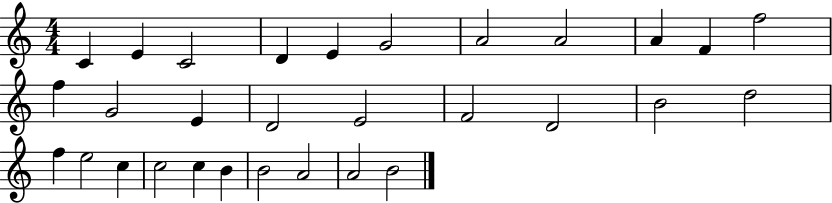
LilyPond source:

{
  \clef treble
  \numericTimeSignature
  \time 4/4
  \key c \major
  c'4 e'4 c'2 | d'4 e'4 g'2 | a'2 a'2 | a'4 f'4 f''2 | \break f''4 g'2 e'4 | d'2 e'2 | f'2 d'2 | b'2 d''2 | \break f''4 e''2 c''4 | c''2 c''4 b'4 | b'2 a'2 | a'2 b'2 | \break \bar "|."
}